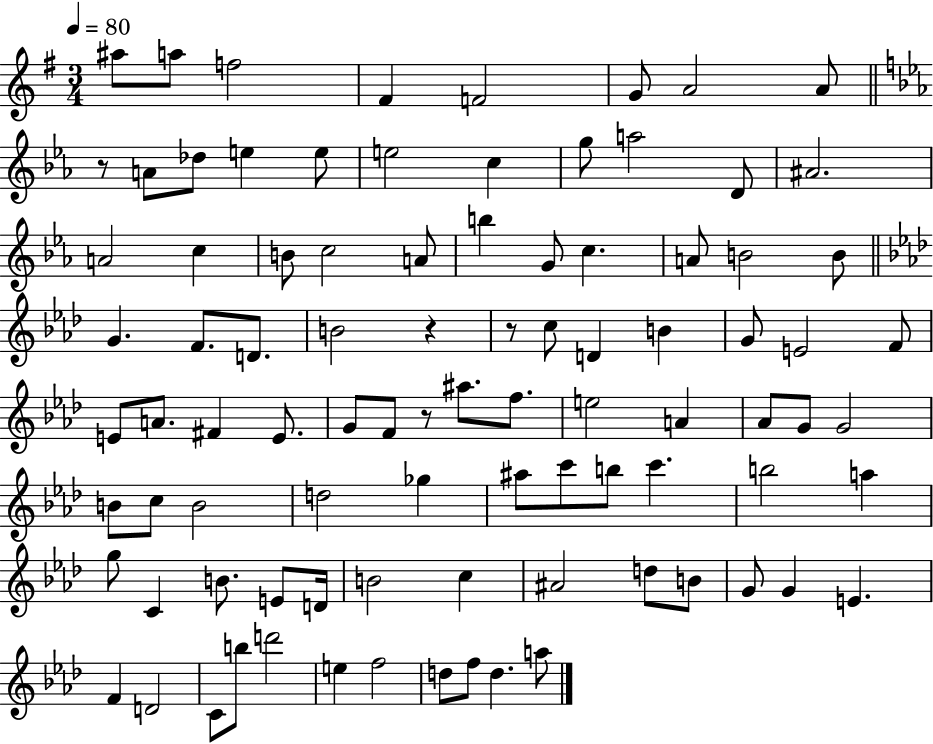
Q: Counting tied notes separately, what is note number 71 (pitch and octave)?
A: A#4